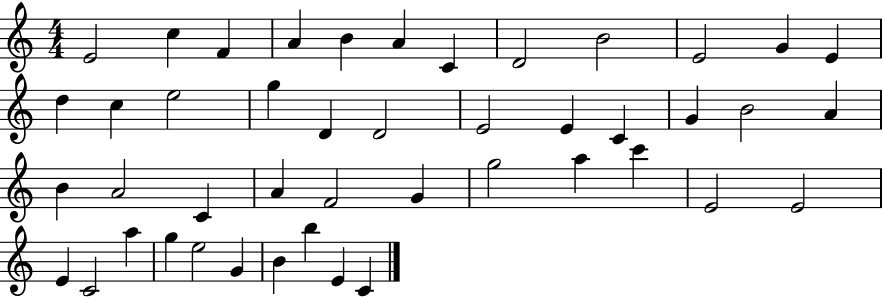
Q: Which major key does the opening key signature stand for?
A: C major